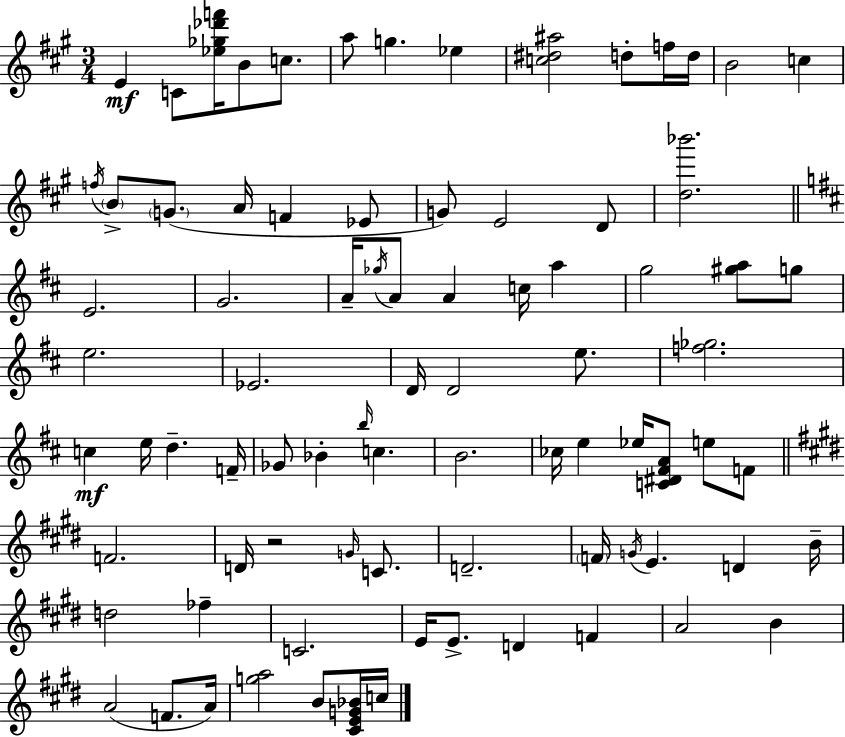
{
  \clef treble
  \numericTimeSignature
  \time 3/4
  \key a \major
  e'4\mf c'8 <ees'' ges'' des''' f'''>16 b'8 c''8. | a''8 g''4. ees''4 | <c'' dis'' ais''>2 d''8-. f''16 d''16 | b'2 c''4 | \break \acciaccatura { f''16 } \parenthesize b'8-> \parenthesize g'8.( a'16 f'4 ees'8 | g'8) e'2 d'8 | <d'' bes'''>2. | \bar "||" \break \key d \major e'2. | g'2. | a'16-- \acciaccatura { ges''16 } a'8 a'4 c''16 a''4 | g''2 <gis'' a''>8 g''8 | \break e''2. | ees'2. | d'16 d'2 e''8. | <f'' ges''>2. | \break c''4\mf e''16 d''4.-- f'16-- | ges'8 bes'4-. \grace { b''16 } c''4. | b'2. | ces''16 e''4 ees''16 <c' dis' fis' a'>8 e''8 f'8 | \break \bar "||" \break \key e \major f'2. | d'16 r2 \grace { g'16 } c'8. | d'2.-- | \parenthesize f'16 \acciaccatura { g'16 } e'4. d'4 b'16-- | \break d''2 fes''4-- | c'2. | e'16 e'8.-> d'4 f'4 | a'2 b'4 | \break a'2( f'8. a'16) | <g'' a''>2 b'8 <cis' e' g' bes'>16 c''16 | \bar "|."
}